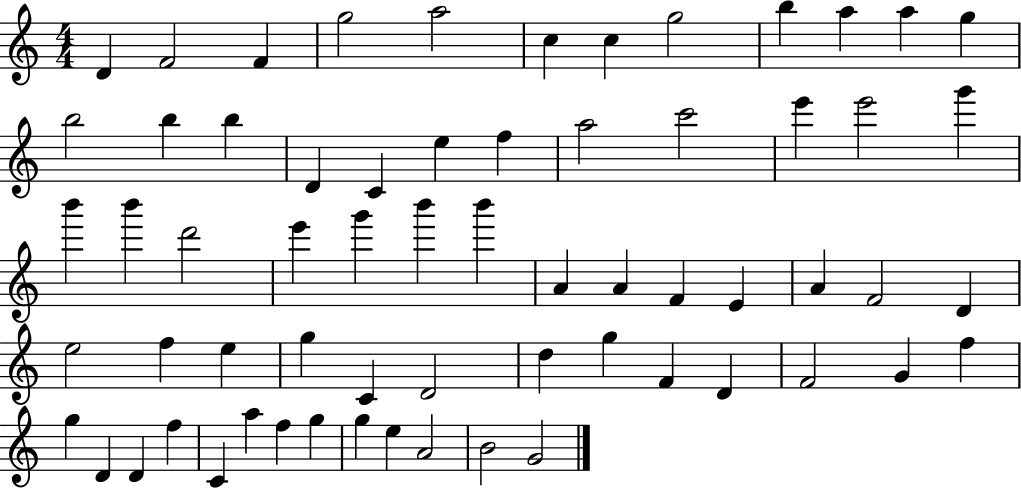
X:1
T:
M:4/4
L:1/8
K:C
D2 F4 F2 | g4 a4 | c2 c2 g4 | b2 a2 a2 g2 |
b4 b2 b2 | D2 C2 e2 f2 | a4 c'4 | e'2 e'4 g'2 |
b'2 b'2 d'4 | e'2 g'2 b'2 b'2 | A2 A2 F2 E2 | A2 F4 D2 |
e4 f2 e2 | g2 C2 D4 | d2 g2 F2 D2 | F4 G2 f2 |
g2 D2 D2 f2 | C2 a2 f2 g2 | g2 e2 A4 | B4 G4 |]